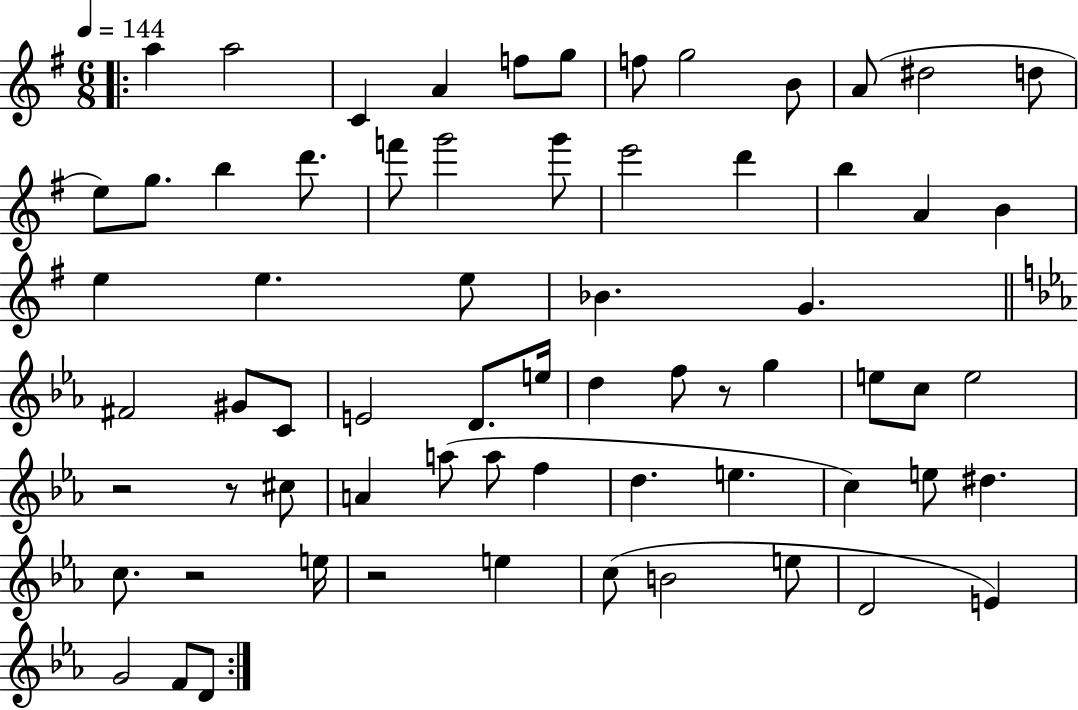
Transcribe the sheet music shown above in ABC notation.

X:1
T:
M:6/8
L:1/8
Q:1/4=144
K:G
|: a2 a4 | C2 A2 =f g | =f g4 B | (A ^d4 =d |
e) g3/2 b2 d'3/2 | =f' g'4 g' | e'4 d'2 | b2 A2 B2 |
e2 e3 e | _B3 G3 ||
K:Eb
^F4 ^G C | =E4 D3/2 =e/2 | d2 f z g2 | =e c =e4 |
z4 z ^c | =A2 (=a =a f2 | d3 =e3 | c2) =e ^d3 |
c3/2 z4 =e/2 | z4 =e2 | (c =B4 =e | D4 =E2) |
G4 F D :|